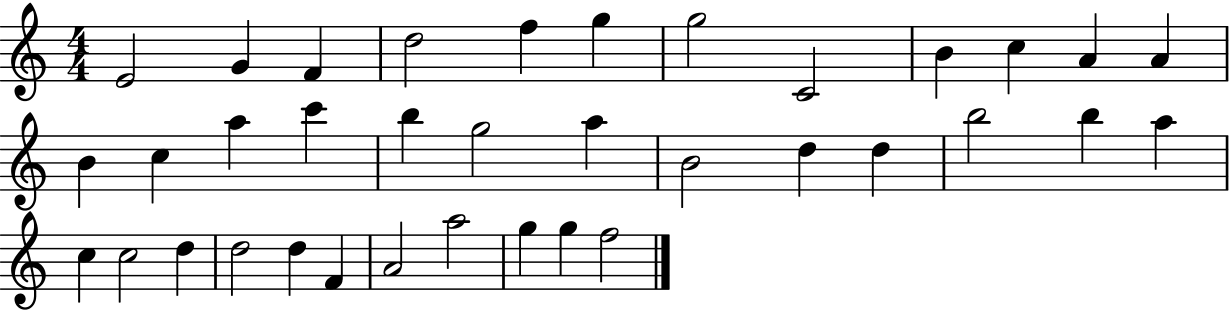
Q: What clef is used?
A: treble